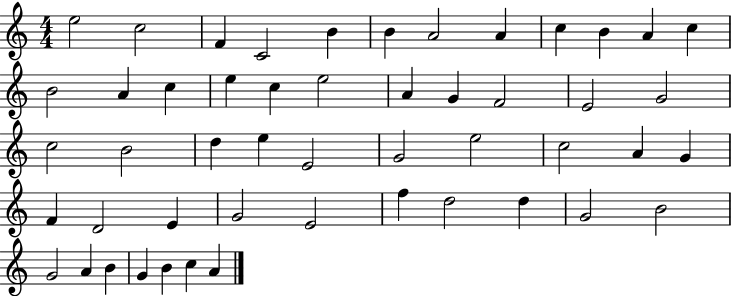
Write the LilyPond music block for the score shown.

{
  \clef treble
  \numericTimeSignature
  \time 4/4
  \key c \major
  e''2 c''2 | f'4 c'2 b'4 | b'4 a'2 a'4 | c''4 b'4 a'4 c''4 | \break b'2 a'4 c''4 | e''4 c''4 e''2 | a'4 g'4 f'2 | e'2 g'2 | \break c''2 b'2 | d''4 e''4 e'2 | g'2 e''2 | c''2 a'4 g'4 | \break f'4 d'2 e'4 | g'2 e'2 | f''4 d''2 d''4 | g'2 b'2 | \break g'2 a'4 b'4 | g'4 b'4 c''4 a'4 | \bar "|."
}